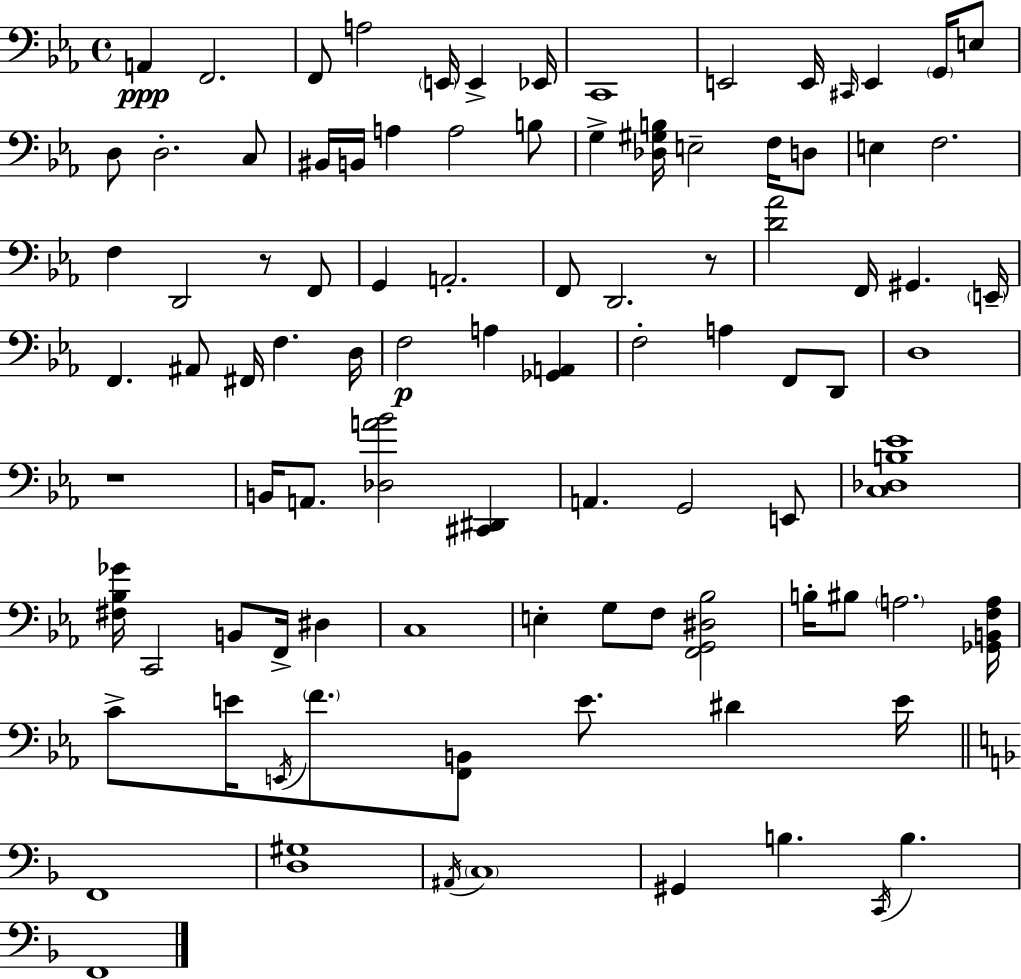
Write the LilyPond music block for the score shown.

{
  \clef bass
  \time 4/4
  \defaultTimeSignature
  \key ees \major
  a,4\ppp f,2. | f,8 a2 \parenthesize e,16 e,4-> ees,16 | c,1 | e,2 e,16 \grace { cis,16 } e,4 \parenthesize g,16 e8 | \break d8 d2.-. c8 | bis,16 b,16 a4 a2 b8 | g4-> <des gis b>16 e2-- f16 d8 | e4 f2. | \break f4 d,2 r8 f,8 | g,4 a,2.-. | f,8 d,2. r8 | <d' aes'>2 f,16 gis,4. \parenthesize e,16-- | \break f,4. ais,8 fis,16 f4. d16 | f2\p a4 <ges, a,>4 | f2-. a4 f,8 d,8 | d1 | \break r1 | b,16 a,8. <des a' bes'>2 <cis, dis,>4 | a,4. g,2 e,8 | <c des b ees'>1 | \break <fis bes ges'>16 c,2 b,8 f,16-> dis4 | c1 | e4-. g8 f8 <f, g, dis bes>2 | b16-. bis8 \parenthesize a2. <ges, b, f a>16 | \break c'8-> e'16 \acciaccatura { e,16 } \parenthesize f'8. <f, b,>8 e'8. dis'4 e'16 | \bar "||" \break \key d \minor f,1 | <d gis>1 | \acciaccatura { ais,16 } \parenthesize c1 | gis,4 b4. \acciaccatura { c,16 } b4. | \break f,1 | \bar "|."
}